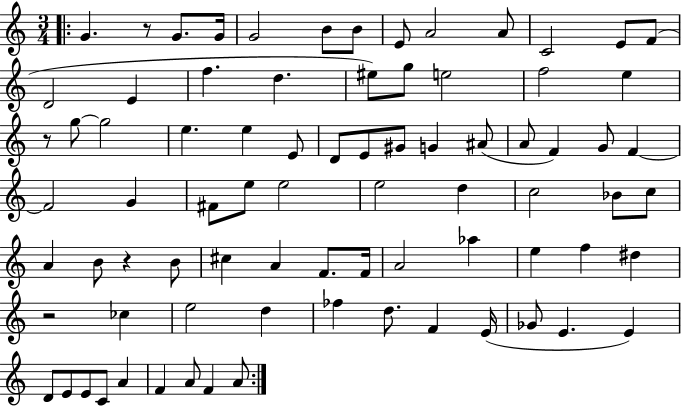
X:1
T:
M:3/4
L:1/8
K:C
|: G3 z G3/2 G/2 | G4 B B | E A4 A | C4 E (F |
D4 E2 | f3 d3 | ^e) g =e4 | f4 e2 |
z g- g4 | e3 e2 E | D E ^G =G2 (^A | A F2) G F2- |
F4 G2 | ^F e e4 | e4 d2 | c4 _B c |
A2 B z2 B | ^c2 A2 F3/2 F/2 | A4 _a2 | e2 f2 ^d2 |
z4 _c2 | e4 d2 | _f2 d3/2 =F2 (E/2 | _G E3 E2) |
D E E C A2 | F2 A F2 A :|